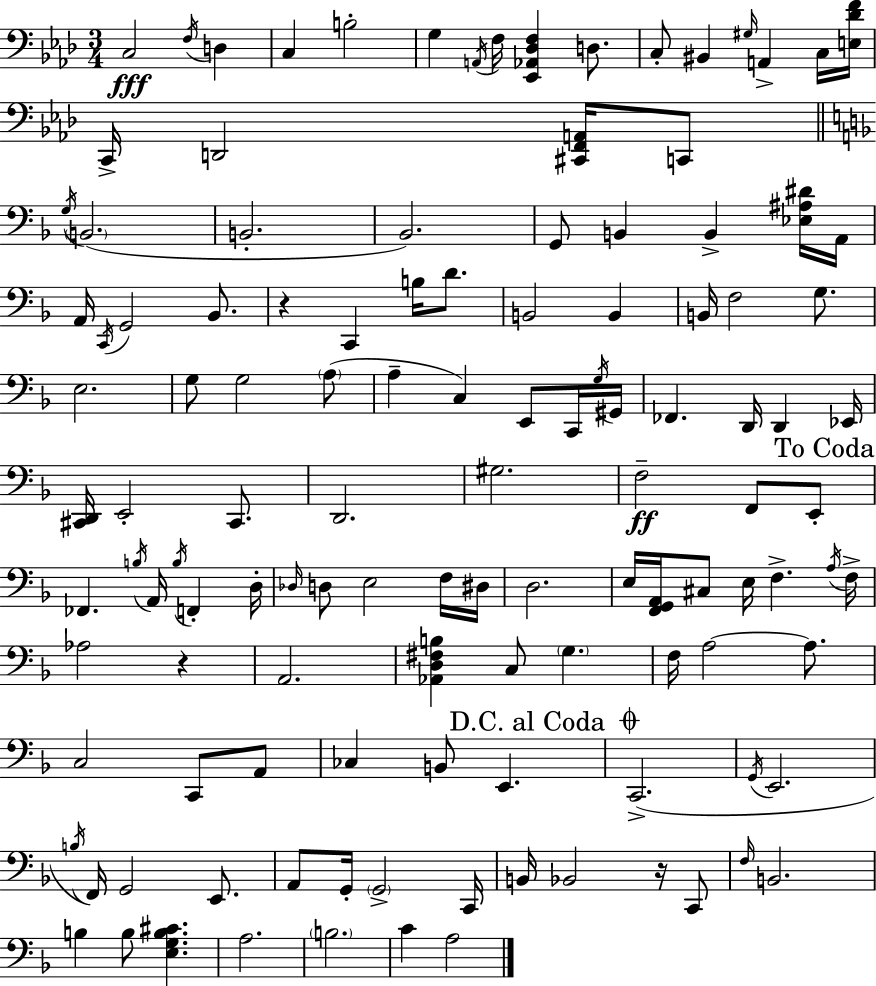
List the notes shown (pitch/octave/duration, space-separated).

C3/h {F3/s} D3/q C3/q B3/h G3/q {A2/s} F3/s [Eb2,Ab2,Db3,F3]/q D3/e. C3/e B#2/q {G#3/s} A2/q C3/s [E3,Db4,F4]/s C2/s D2/h [C#2,F2,A2]/s C2/e {G3/s} B2/h. B2/h. Bb2/h. G2/e B2/q B2/q [Eb3,A#3,D#4]/s A2/s A2/s {C2/s} G2/h Bb2/e. R/q C2/q B3/s D4/e. B2/h B2/q B2/s F3/h G3/e. E3/h. G3/e G3/h A3/e A3/q C3/q E2/e C2/s {G3/s} G#2/s Fb2/q. D2/s D2/q Eb2/s [C#2,D2]/s E2/h C#2/e. D2/h. G#3/h. F3/h F2/e E2/e Fb2/q. {B3/s} A2/s {B3/s} F2/q D3/s {Db3/s} D3/e E3/h F3/s D#3/s D3/h. E3/s [F2,G2,A2]/s C#3/e E3/s F3/q. {A3/s} F3/s Ab3/h R/q A2/h. [Ab2,D3,F#3,B3]/q C3/e G3/q. F3/s A3/h A3/e. C3/h C2/e A2/e Cb3/q B2/e E2/q. C2/h. {G2/s} E2/h. {B3/s} F2/s G2/h E2/e. A2/e G2/s G2/h C2/s B2/s Bb2/h R/s C2/e {F3/s} B2/h. B3/q B3/e [E3,G3,B3,C#4]/q. A3/h. B3/h. C4/q A3/h